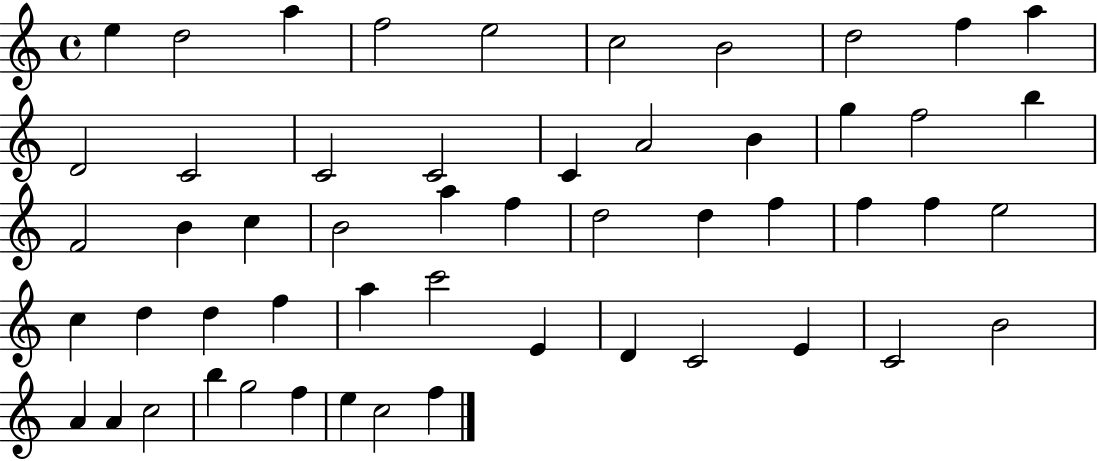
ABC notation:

X:1
T:
M:C
L:1/8
K:C
e2 d4 a2 | f4 e4 | c4 B4 | d4 f2 a2 |
D4 C4 | C4 C4 | C2 A4 B2 | g2 f4 b2 |
F4 B2 c2 | B4 a2 f2 | d4 d2 f2 | f2 f2 e4 |
c2 d2 d2 f2 | a2 c'4 E2 | D2 C4 E2 | C4 B4 |
A2 A2 c4 | b2 g4 f2 | e2 c4 f2 |]